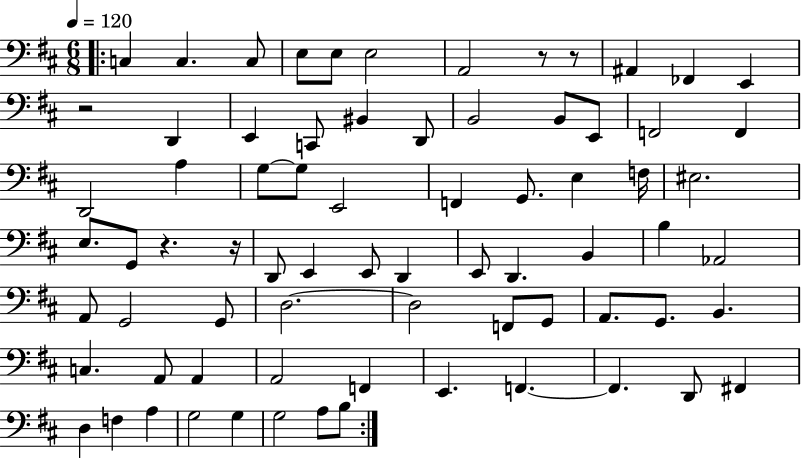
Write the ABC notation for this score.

X:1
T:
M:6/8
L:1/8
Q:1/4=120
K:D clef=bass
|: =C,2 =C,3 =C, | E, E, E,4 | A,,4 z z | ^A,,2 _F,,2 E,,2 |
z4 D,,2 | E,,2 =C,, ^B,,2 D,, | B,,4 B,, E,, | =F,,4 =F,,2 |
D,,4 A,2 | G,- G, E,,4 | =F,,2 G,,3/2 E,2 =F,/2 | ^E,6 |
E,3/2 G,, z3 z/2 | D,, E,,2 E,, D,,2 | E,, D,,3 B,,2 | B,2 _A,,4 |
A,, G,,4 G,, | D,6- | D,4 =F,, G,, | A,,3/2 G,,3/2 B,,3 |
=C,3 A,, A,,2 | A,,4 =F,,2 | E,,3 =F,,3- | =F,,3 D,, ^F,,2 |
D,2 =F,2 A,2 | G,4 G,2 | G,4 A, B, :|